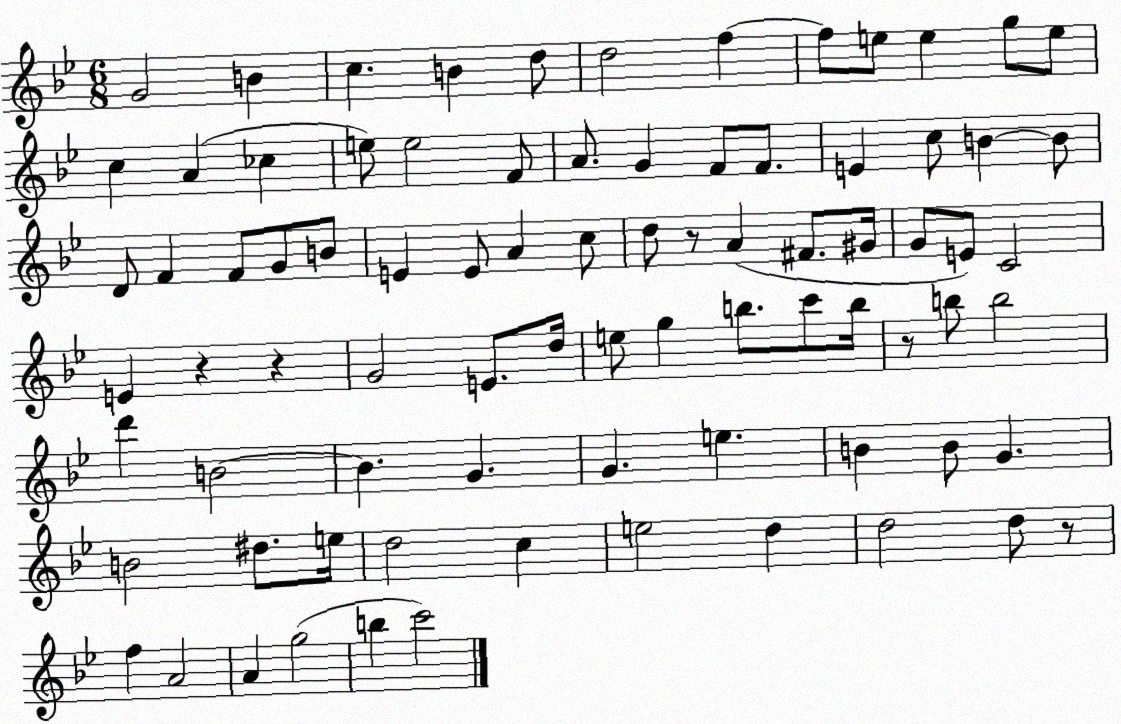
X:1
T:
M:6/8
L:1/8
K:Bb
G4 =B2 | c3 =B2 d | d4 f2- | f =e =e2 g =e |
c2 (A2 _c2 | =e) =e4 F | A3/2 G2 F F3/2 | =E2 c =B2- =B |
D F2 F G =B | =E2 =E A2 c | d z (A2 ^F3/2 ^G/2 | G =E) C4 |
=E2 z2 z2 | G4 =E3/2 d/2 | =e g2 =b3/2 c' =b/2 | z =b =b4 |
d'2 =B4- | =B3 G3 | G3 =e3 | =B2 =B G3 |
=B4 ^d3/2 =e/2 | d4 c2 | =e4 d2 | d4 d z |
f2 A4 | A2 (g4 | =b2 c'4) |]